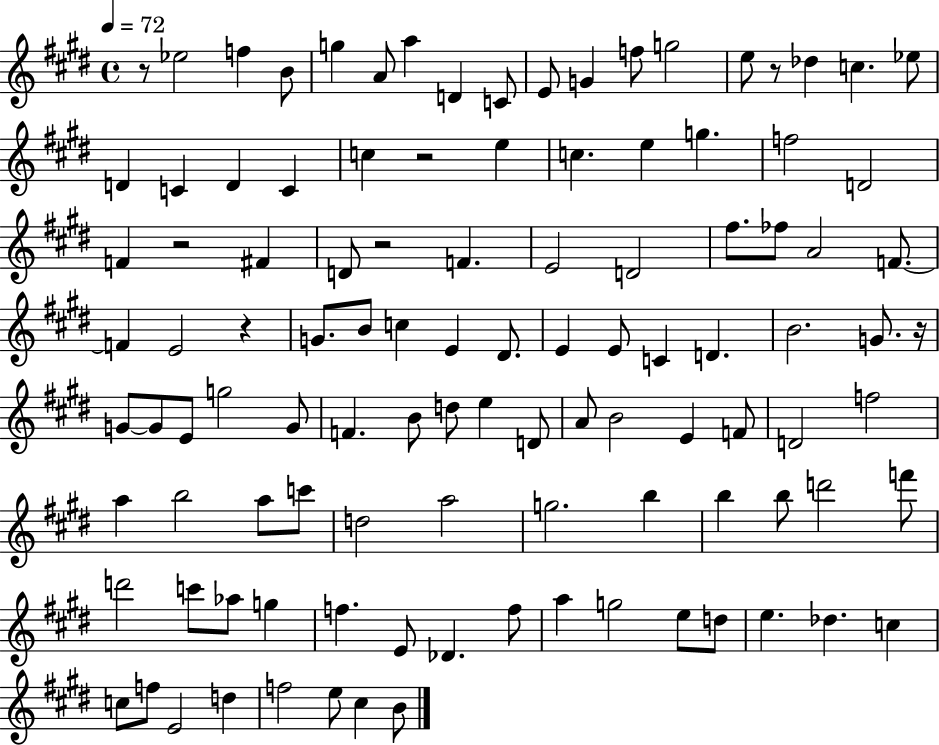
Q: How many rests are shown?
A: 7